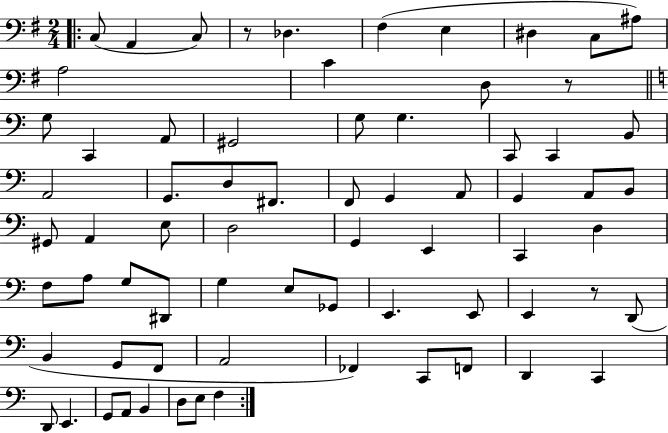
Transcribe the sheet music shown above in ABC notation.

X:1
T:
M:2/4
L:1/8
K:G clef=bass
|: (C, A,,2 C,) | z _D,3 | (F,2 E,2 | ^D,2 C, ^A,) |
A,4 | C2 D, z ||
K:C clef=bass
G, C,,2 A,, | ^G,,4 | G, G,3 | C,, C,,2 B,, |
A,,4 | G,,3/2 D, ^F,,3/2 | F,, G,,2 A,, | G,,2 A,, B,, |
^G,, A,,2 E, | D,4 | G,,2 E,,2 | C,,2 D,2 |
F, A, G, ^D,, | G,2 E, _G,, | E,,3 E,, | E,,2 z (D,, |
B,,2 G,, F,, | A,,4 | _F,,2) C,, =F,, | D,,2 C,,2 |
D,, E,,3 | G,, A,, B,,2 | D, E, F,2 :|